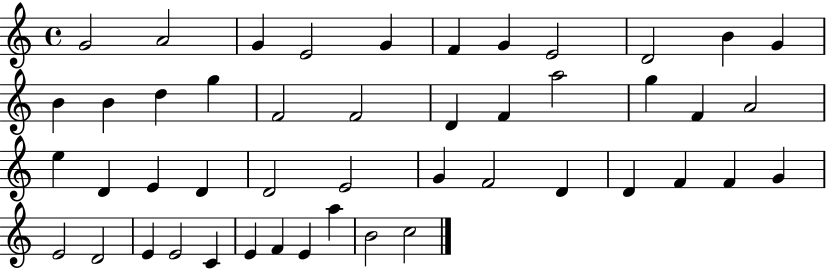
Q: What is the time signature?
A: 4/4